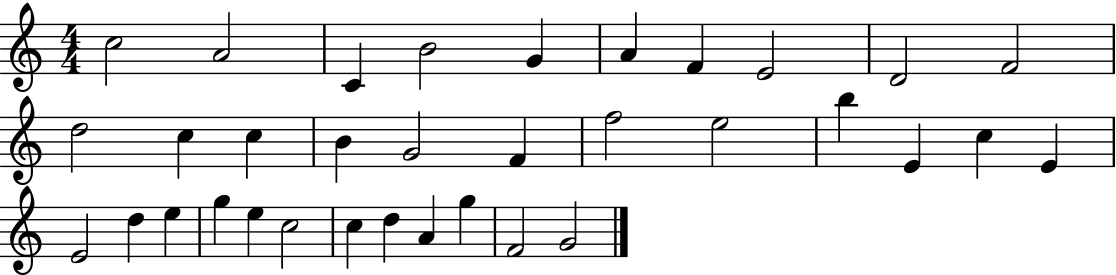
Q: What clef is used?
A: treble